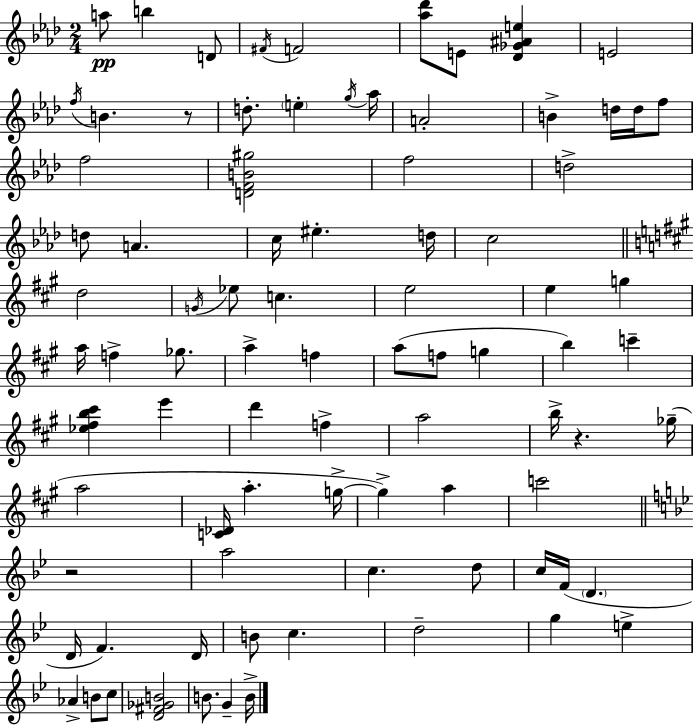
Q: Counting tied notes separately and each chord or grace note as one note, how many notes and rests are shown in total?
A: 85